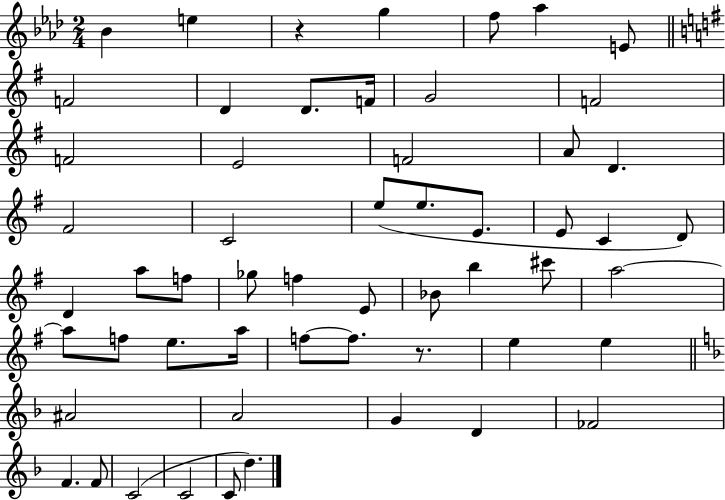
X:1
T:
M:2/4
L:1/8
K:Ab
B2 =e2 | z2 g2 | f a2 =E ||
K:G
=F4 | D2 D3/2 =F/2 | G4 | =F4 |
=F4 | E4 | =F4 | A D3 |
F4 | C4 | (e e3/2 E3/2 | E C2 D) |
D2 a =f | _g =f2 E | _B =b2 ^c' | a4- |
a =f e3/2 a/2 | =f- =f3/2 z3/2 | e2 e2 ||
K:F
^A4 | A4 | G2 D2 | _F4 |
F3 F | (C4 | C4 | C d3) |]